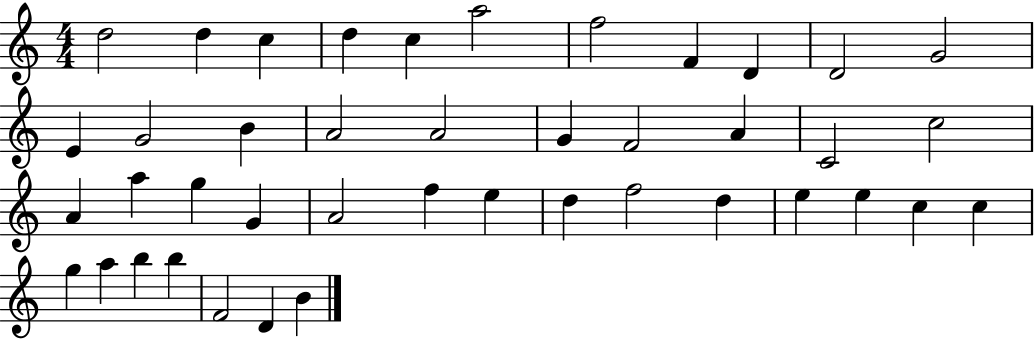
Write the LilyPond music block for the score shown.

{
  \clef treble
  \numericTimeSignature
  \time 4/4
  \key c \major
  d''2 d''4 c''4 | d''4 c''4 a''2 | f''2 f'4 d'4 | d'2 g'2 | \break e'4 g'2 b'4 | a'2 a'2 | g'4 f'2 a'4 | c'2 c''2 | \break a'4 a''4 g''4 g'4 | a'2 f''4 e''4 | d''4 f''2 d''4 | e''4 e''4 c''4 c''4 | \break g''4 a''4 b''4 b''4 | f'2 d'4 b'4 | \bar "|."
}